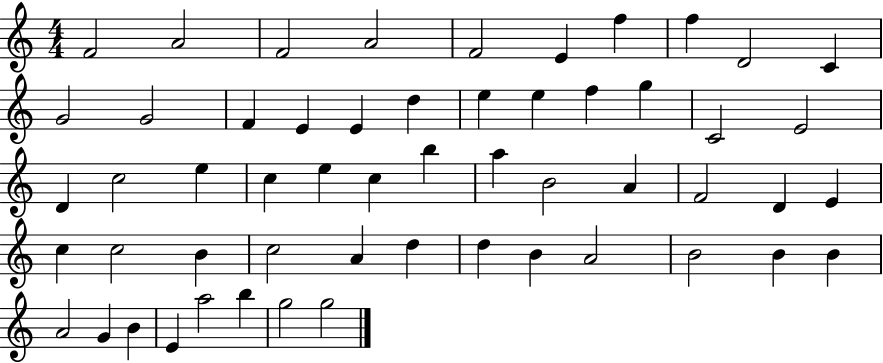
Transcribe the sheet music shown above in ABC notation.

X:1
T:
M:4/4
L:1/8
K:C
F4 A4 | F4 A4 | F4 E2 f2 | f2 D4 C2 |
G4 G4 | F2 E2 E2 d2 | e2 e2 f2 g2 | C4 E4 |
D2 c4 e2 | c2 e2 c2 b2 | a2 B4 A2 | F4 D2 E2 |
c2 c4 B2 | c4 A2 d2 | d2 B2 A4 | B4 B2 B2 |
A4 G2 B2 | E2 a4 b2 | g4 g4 |]